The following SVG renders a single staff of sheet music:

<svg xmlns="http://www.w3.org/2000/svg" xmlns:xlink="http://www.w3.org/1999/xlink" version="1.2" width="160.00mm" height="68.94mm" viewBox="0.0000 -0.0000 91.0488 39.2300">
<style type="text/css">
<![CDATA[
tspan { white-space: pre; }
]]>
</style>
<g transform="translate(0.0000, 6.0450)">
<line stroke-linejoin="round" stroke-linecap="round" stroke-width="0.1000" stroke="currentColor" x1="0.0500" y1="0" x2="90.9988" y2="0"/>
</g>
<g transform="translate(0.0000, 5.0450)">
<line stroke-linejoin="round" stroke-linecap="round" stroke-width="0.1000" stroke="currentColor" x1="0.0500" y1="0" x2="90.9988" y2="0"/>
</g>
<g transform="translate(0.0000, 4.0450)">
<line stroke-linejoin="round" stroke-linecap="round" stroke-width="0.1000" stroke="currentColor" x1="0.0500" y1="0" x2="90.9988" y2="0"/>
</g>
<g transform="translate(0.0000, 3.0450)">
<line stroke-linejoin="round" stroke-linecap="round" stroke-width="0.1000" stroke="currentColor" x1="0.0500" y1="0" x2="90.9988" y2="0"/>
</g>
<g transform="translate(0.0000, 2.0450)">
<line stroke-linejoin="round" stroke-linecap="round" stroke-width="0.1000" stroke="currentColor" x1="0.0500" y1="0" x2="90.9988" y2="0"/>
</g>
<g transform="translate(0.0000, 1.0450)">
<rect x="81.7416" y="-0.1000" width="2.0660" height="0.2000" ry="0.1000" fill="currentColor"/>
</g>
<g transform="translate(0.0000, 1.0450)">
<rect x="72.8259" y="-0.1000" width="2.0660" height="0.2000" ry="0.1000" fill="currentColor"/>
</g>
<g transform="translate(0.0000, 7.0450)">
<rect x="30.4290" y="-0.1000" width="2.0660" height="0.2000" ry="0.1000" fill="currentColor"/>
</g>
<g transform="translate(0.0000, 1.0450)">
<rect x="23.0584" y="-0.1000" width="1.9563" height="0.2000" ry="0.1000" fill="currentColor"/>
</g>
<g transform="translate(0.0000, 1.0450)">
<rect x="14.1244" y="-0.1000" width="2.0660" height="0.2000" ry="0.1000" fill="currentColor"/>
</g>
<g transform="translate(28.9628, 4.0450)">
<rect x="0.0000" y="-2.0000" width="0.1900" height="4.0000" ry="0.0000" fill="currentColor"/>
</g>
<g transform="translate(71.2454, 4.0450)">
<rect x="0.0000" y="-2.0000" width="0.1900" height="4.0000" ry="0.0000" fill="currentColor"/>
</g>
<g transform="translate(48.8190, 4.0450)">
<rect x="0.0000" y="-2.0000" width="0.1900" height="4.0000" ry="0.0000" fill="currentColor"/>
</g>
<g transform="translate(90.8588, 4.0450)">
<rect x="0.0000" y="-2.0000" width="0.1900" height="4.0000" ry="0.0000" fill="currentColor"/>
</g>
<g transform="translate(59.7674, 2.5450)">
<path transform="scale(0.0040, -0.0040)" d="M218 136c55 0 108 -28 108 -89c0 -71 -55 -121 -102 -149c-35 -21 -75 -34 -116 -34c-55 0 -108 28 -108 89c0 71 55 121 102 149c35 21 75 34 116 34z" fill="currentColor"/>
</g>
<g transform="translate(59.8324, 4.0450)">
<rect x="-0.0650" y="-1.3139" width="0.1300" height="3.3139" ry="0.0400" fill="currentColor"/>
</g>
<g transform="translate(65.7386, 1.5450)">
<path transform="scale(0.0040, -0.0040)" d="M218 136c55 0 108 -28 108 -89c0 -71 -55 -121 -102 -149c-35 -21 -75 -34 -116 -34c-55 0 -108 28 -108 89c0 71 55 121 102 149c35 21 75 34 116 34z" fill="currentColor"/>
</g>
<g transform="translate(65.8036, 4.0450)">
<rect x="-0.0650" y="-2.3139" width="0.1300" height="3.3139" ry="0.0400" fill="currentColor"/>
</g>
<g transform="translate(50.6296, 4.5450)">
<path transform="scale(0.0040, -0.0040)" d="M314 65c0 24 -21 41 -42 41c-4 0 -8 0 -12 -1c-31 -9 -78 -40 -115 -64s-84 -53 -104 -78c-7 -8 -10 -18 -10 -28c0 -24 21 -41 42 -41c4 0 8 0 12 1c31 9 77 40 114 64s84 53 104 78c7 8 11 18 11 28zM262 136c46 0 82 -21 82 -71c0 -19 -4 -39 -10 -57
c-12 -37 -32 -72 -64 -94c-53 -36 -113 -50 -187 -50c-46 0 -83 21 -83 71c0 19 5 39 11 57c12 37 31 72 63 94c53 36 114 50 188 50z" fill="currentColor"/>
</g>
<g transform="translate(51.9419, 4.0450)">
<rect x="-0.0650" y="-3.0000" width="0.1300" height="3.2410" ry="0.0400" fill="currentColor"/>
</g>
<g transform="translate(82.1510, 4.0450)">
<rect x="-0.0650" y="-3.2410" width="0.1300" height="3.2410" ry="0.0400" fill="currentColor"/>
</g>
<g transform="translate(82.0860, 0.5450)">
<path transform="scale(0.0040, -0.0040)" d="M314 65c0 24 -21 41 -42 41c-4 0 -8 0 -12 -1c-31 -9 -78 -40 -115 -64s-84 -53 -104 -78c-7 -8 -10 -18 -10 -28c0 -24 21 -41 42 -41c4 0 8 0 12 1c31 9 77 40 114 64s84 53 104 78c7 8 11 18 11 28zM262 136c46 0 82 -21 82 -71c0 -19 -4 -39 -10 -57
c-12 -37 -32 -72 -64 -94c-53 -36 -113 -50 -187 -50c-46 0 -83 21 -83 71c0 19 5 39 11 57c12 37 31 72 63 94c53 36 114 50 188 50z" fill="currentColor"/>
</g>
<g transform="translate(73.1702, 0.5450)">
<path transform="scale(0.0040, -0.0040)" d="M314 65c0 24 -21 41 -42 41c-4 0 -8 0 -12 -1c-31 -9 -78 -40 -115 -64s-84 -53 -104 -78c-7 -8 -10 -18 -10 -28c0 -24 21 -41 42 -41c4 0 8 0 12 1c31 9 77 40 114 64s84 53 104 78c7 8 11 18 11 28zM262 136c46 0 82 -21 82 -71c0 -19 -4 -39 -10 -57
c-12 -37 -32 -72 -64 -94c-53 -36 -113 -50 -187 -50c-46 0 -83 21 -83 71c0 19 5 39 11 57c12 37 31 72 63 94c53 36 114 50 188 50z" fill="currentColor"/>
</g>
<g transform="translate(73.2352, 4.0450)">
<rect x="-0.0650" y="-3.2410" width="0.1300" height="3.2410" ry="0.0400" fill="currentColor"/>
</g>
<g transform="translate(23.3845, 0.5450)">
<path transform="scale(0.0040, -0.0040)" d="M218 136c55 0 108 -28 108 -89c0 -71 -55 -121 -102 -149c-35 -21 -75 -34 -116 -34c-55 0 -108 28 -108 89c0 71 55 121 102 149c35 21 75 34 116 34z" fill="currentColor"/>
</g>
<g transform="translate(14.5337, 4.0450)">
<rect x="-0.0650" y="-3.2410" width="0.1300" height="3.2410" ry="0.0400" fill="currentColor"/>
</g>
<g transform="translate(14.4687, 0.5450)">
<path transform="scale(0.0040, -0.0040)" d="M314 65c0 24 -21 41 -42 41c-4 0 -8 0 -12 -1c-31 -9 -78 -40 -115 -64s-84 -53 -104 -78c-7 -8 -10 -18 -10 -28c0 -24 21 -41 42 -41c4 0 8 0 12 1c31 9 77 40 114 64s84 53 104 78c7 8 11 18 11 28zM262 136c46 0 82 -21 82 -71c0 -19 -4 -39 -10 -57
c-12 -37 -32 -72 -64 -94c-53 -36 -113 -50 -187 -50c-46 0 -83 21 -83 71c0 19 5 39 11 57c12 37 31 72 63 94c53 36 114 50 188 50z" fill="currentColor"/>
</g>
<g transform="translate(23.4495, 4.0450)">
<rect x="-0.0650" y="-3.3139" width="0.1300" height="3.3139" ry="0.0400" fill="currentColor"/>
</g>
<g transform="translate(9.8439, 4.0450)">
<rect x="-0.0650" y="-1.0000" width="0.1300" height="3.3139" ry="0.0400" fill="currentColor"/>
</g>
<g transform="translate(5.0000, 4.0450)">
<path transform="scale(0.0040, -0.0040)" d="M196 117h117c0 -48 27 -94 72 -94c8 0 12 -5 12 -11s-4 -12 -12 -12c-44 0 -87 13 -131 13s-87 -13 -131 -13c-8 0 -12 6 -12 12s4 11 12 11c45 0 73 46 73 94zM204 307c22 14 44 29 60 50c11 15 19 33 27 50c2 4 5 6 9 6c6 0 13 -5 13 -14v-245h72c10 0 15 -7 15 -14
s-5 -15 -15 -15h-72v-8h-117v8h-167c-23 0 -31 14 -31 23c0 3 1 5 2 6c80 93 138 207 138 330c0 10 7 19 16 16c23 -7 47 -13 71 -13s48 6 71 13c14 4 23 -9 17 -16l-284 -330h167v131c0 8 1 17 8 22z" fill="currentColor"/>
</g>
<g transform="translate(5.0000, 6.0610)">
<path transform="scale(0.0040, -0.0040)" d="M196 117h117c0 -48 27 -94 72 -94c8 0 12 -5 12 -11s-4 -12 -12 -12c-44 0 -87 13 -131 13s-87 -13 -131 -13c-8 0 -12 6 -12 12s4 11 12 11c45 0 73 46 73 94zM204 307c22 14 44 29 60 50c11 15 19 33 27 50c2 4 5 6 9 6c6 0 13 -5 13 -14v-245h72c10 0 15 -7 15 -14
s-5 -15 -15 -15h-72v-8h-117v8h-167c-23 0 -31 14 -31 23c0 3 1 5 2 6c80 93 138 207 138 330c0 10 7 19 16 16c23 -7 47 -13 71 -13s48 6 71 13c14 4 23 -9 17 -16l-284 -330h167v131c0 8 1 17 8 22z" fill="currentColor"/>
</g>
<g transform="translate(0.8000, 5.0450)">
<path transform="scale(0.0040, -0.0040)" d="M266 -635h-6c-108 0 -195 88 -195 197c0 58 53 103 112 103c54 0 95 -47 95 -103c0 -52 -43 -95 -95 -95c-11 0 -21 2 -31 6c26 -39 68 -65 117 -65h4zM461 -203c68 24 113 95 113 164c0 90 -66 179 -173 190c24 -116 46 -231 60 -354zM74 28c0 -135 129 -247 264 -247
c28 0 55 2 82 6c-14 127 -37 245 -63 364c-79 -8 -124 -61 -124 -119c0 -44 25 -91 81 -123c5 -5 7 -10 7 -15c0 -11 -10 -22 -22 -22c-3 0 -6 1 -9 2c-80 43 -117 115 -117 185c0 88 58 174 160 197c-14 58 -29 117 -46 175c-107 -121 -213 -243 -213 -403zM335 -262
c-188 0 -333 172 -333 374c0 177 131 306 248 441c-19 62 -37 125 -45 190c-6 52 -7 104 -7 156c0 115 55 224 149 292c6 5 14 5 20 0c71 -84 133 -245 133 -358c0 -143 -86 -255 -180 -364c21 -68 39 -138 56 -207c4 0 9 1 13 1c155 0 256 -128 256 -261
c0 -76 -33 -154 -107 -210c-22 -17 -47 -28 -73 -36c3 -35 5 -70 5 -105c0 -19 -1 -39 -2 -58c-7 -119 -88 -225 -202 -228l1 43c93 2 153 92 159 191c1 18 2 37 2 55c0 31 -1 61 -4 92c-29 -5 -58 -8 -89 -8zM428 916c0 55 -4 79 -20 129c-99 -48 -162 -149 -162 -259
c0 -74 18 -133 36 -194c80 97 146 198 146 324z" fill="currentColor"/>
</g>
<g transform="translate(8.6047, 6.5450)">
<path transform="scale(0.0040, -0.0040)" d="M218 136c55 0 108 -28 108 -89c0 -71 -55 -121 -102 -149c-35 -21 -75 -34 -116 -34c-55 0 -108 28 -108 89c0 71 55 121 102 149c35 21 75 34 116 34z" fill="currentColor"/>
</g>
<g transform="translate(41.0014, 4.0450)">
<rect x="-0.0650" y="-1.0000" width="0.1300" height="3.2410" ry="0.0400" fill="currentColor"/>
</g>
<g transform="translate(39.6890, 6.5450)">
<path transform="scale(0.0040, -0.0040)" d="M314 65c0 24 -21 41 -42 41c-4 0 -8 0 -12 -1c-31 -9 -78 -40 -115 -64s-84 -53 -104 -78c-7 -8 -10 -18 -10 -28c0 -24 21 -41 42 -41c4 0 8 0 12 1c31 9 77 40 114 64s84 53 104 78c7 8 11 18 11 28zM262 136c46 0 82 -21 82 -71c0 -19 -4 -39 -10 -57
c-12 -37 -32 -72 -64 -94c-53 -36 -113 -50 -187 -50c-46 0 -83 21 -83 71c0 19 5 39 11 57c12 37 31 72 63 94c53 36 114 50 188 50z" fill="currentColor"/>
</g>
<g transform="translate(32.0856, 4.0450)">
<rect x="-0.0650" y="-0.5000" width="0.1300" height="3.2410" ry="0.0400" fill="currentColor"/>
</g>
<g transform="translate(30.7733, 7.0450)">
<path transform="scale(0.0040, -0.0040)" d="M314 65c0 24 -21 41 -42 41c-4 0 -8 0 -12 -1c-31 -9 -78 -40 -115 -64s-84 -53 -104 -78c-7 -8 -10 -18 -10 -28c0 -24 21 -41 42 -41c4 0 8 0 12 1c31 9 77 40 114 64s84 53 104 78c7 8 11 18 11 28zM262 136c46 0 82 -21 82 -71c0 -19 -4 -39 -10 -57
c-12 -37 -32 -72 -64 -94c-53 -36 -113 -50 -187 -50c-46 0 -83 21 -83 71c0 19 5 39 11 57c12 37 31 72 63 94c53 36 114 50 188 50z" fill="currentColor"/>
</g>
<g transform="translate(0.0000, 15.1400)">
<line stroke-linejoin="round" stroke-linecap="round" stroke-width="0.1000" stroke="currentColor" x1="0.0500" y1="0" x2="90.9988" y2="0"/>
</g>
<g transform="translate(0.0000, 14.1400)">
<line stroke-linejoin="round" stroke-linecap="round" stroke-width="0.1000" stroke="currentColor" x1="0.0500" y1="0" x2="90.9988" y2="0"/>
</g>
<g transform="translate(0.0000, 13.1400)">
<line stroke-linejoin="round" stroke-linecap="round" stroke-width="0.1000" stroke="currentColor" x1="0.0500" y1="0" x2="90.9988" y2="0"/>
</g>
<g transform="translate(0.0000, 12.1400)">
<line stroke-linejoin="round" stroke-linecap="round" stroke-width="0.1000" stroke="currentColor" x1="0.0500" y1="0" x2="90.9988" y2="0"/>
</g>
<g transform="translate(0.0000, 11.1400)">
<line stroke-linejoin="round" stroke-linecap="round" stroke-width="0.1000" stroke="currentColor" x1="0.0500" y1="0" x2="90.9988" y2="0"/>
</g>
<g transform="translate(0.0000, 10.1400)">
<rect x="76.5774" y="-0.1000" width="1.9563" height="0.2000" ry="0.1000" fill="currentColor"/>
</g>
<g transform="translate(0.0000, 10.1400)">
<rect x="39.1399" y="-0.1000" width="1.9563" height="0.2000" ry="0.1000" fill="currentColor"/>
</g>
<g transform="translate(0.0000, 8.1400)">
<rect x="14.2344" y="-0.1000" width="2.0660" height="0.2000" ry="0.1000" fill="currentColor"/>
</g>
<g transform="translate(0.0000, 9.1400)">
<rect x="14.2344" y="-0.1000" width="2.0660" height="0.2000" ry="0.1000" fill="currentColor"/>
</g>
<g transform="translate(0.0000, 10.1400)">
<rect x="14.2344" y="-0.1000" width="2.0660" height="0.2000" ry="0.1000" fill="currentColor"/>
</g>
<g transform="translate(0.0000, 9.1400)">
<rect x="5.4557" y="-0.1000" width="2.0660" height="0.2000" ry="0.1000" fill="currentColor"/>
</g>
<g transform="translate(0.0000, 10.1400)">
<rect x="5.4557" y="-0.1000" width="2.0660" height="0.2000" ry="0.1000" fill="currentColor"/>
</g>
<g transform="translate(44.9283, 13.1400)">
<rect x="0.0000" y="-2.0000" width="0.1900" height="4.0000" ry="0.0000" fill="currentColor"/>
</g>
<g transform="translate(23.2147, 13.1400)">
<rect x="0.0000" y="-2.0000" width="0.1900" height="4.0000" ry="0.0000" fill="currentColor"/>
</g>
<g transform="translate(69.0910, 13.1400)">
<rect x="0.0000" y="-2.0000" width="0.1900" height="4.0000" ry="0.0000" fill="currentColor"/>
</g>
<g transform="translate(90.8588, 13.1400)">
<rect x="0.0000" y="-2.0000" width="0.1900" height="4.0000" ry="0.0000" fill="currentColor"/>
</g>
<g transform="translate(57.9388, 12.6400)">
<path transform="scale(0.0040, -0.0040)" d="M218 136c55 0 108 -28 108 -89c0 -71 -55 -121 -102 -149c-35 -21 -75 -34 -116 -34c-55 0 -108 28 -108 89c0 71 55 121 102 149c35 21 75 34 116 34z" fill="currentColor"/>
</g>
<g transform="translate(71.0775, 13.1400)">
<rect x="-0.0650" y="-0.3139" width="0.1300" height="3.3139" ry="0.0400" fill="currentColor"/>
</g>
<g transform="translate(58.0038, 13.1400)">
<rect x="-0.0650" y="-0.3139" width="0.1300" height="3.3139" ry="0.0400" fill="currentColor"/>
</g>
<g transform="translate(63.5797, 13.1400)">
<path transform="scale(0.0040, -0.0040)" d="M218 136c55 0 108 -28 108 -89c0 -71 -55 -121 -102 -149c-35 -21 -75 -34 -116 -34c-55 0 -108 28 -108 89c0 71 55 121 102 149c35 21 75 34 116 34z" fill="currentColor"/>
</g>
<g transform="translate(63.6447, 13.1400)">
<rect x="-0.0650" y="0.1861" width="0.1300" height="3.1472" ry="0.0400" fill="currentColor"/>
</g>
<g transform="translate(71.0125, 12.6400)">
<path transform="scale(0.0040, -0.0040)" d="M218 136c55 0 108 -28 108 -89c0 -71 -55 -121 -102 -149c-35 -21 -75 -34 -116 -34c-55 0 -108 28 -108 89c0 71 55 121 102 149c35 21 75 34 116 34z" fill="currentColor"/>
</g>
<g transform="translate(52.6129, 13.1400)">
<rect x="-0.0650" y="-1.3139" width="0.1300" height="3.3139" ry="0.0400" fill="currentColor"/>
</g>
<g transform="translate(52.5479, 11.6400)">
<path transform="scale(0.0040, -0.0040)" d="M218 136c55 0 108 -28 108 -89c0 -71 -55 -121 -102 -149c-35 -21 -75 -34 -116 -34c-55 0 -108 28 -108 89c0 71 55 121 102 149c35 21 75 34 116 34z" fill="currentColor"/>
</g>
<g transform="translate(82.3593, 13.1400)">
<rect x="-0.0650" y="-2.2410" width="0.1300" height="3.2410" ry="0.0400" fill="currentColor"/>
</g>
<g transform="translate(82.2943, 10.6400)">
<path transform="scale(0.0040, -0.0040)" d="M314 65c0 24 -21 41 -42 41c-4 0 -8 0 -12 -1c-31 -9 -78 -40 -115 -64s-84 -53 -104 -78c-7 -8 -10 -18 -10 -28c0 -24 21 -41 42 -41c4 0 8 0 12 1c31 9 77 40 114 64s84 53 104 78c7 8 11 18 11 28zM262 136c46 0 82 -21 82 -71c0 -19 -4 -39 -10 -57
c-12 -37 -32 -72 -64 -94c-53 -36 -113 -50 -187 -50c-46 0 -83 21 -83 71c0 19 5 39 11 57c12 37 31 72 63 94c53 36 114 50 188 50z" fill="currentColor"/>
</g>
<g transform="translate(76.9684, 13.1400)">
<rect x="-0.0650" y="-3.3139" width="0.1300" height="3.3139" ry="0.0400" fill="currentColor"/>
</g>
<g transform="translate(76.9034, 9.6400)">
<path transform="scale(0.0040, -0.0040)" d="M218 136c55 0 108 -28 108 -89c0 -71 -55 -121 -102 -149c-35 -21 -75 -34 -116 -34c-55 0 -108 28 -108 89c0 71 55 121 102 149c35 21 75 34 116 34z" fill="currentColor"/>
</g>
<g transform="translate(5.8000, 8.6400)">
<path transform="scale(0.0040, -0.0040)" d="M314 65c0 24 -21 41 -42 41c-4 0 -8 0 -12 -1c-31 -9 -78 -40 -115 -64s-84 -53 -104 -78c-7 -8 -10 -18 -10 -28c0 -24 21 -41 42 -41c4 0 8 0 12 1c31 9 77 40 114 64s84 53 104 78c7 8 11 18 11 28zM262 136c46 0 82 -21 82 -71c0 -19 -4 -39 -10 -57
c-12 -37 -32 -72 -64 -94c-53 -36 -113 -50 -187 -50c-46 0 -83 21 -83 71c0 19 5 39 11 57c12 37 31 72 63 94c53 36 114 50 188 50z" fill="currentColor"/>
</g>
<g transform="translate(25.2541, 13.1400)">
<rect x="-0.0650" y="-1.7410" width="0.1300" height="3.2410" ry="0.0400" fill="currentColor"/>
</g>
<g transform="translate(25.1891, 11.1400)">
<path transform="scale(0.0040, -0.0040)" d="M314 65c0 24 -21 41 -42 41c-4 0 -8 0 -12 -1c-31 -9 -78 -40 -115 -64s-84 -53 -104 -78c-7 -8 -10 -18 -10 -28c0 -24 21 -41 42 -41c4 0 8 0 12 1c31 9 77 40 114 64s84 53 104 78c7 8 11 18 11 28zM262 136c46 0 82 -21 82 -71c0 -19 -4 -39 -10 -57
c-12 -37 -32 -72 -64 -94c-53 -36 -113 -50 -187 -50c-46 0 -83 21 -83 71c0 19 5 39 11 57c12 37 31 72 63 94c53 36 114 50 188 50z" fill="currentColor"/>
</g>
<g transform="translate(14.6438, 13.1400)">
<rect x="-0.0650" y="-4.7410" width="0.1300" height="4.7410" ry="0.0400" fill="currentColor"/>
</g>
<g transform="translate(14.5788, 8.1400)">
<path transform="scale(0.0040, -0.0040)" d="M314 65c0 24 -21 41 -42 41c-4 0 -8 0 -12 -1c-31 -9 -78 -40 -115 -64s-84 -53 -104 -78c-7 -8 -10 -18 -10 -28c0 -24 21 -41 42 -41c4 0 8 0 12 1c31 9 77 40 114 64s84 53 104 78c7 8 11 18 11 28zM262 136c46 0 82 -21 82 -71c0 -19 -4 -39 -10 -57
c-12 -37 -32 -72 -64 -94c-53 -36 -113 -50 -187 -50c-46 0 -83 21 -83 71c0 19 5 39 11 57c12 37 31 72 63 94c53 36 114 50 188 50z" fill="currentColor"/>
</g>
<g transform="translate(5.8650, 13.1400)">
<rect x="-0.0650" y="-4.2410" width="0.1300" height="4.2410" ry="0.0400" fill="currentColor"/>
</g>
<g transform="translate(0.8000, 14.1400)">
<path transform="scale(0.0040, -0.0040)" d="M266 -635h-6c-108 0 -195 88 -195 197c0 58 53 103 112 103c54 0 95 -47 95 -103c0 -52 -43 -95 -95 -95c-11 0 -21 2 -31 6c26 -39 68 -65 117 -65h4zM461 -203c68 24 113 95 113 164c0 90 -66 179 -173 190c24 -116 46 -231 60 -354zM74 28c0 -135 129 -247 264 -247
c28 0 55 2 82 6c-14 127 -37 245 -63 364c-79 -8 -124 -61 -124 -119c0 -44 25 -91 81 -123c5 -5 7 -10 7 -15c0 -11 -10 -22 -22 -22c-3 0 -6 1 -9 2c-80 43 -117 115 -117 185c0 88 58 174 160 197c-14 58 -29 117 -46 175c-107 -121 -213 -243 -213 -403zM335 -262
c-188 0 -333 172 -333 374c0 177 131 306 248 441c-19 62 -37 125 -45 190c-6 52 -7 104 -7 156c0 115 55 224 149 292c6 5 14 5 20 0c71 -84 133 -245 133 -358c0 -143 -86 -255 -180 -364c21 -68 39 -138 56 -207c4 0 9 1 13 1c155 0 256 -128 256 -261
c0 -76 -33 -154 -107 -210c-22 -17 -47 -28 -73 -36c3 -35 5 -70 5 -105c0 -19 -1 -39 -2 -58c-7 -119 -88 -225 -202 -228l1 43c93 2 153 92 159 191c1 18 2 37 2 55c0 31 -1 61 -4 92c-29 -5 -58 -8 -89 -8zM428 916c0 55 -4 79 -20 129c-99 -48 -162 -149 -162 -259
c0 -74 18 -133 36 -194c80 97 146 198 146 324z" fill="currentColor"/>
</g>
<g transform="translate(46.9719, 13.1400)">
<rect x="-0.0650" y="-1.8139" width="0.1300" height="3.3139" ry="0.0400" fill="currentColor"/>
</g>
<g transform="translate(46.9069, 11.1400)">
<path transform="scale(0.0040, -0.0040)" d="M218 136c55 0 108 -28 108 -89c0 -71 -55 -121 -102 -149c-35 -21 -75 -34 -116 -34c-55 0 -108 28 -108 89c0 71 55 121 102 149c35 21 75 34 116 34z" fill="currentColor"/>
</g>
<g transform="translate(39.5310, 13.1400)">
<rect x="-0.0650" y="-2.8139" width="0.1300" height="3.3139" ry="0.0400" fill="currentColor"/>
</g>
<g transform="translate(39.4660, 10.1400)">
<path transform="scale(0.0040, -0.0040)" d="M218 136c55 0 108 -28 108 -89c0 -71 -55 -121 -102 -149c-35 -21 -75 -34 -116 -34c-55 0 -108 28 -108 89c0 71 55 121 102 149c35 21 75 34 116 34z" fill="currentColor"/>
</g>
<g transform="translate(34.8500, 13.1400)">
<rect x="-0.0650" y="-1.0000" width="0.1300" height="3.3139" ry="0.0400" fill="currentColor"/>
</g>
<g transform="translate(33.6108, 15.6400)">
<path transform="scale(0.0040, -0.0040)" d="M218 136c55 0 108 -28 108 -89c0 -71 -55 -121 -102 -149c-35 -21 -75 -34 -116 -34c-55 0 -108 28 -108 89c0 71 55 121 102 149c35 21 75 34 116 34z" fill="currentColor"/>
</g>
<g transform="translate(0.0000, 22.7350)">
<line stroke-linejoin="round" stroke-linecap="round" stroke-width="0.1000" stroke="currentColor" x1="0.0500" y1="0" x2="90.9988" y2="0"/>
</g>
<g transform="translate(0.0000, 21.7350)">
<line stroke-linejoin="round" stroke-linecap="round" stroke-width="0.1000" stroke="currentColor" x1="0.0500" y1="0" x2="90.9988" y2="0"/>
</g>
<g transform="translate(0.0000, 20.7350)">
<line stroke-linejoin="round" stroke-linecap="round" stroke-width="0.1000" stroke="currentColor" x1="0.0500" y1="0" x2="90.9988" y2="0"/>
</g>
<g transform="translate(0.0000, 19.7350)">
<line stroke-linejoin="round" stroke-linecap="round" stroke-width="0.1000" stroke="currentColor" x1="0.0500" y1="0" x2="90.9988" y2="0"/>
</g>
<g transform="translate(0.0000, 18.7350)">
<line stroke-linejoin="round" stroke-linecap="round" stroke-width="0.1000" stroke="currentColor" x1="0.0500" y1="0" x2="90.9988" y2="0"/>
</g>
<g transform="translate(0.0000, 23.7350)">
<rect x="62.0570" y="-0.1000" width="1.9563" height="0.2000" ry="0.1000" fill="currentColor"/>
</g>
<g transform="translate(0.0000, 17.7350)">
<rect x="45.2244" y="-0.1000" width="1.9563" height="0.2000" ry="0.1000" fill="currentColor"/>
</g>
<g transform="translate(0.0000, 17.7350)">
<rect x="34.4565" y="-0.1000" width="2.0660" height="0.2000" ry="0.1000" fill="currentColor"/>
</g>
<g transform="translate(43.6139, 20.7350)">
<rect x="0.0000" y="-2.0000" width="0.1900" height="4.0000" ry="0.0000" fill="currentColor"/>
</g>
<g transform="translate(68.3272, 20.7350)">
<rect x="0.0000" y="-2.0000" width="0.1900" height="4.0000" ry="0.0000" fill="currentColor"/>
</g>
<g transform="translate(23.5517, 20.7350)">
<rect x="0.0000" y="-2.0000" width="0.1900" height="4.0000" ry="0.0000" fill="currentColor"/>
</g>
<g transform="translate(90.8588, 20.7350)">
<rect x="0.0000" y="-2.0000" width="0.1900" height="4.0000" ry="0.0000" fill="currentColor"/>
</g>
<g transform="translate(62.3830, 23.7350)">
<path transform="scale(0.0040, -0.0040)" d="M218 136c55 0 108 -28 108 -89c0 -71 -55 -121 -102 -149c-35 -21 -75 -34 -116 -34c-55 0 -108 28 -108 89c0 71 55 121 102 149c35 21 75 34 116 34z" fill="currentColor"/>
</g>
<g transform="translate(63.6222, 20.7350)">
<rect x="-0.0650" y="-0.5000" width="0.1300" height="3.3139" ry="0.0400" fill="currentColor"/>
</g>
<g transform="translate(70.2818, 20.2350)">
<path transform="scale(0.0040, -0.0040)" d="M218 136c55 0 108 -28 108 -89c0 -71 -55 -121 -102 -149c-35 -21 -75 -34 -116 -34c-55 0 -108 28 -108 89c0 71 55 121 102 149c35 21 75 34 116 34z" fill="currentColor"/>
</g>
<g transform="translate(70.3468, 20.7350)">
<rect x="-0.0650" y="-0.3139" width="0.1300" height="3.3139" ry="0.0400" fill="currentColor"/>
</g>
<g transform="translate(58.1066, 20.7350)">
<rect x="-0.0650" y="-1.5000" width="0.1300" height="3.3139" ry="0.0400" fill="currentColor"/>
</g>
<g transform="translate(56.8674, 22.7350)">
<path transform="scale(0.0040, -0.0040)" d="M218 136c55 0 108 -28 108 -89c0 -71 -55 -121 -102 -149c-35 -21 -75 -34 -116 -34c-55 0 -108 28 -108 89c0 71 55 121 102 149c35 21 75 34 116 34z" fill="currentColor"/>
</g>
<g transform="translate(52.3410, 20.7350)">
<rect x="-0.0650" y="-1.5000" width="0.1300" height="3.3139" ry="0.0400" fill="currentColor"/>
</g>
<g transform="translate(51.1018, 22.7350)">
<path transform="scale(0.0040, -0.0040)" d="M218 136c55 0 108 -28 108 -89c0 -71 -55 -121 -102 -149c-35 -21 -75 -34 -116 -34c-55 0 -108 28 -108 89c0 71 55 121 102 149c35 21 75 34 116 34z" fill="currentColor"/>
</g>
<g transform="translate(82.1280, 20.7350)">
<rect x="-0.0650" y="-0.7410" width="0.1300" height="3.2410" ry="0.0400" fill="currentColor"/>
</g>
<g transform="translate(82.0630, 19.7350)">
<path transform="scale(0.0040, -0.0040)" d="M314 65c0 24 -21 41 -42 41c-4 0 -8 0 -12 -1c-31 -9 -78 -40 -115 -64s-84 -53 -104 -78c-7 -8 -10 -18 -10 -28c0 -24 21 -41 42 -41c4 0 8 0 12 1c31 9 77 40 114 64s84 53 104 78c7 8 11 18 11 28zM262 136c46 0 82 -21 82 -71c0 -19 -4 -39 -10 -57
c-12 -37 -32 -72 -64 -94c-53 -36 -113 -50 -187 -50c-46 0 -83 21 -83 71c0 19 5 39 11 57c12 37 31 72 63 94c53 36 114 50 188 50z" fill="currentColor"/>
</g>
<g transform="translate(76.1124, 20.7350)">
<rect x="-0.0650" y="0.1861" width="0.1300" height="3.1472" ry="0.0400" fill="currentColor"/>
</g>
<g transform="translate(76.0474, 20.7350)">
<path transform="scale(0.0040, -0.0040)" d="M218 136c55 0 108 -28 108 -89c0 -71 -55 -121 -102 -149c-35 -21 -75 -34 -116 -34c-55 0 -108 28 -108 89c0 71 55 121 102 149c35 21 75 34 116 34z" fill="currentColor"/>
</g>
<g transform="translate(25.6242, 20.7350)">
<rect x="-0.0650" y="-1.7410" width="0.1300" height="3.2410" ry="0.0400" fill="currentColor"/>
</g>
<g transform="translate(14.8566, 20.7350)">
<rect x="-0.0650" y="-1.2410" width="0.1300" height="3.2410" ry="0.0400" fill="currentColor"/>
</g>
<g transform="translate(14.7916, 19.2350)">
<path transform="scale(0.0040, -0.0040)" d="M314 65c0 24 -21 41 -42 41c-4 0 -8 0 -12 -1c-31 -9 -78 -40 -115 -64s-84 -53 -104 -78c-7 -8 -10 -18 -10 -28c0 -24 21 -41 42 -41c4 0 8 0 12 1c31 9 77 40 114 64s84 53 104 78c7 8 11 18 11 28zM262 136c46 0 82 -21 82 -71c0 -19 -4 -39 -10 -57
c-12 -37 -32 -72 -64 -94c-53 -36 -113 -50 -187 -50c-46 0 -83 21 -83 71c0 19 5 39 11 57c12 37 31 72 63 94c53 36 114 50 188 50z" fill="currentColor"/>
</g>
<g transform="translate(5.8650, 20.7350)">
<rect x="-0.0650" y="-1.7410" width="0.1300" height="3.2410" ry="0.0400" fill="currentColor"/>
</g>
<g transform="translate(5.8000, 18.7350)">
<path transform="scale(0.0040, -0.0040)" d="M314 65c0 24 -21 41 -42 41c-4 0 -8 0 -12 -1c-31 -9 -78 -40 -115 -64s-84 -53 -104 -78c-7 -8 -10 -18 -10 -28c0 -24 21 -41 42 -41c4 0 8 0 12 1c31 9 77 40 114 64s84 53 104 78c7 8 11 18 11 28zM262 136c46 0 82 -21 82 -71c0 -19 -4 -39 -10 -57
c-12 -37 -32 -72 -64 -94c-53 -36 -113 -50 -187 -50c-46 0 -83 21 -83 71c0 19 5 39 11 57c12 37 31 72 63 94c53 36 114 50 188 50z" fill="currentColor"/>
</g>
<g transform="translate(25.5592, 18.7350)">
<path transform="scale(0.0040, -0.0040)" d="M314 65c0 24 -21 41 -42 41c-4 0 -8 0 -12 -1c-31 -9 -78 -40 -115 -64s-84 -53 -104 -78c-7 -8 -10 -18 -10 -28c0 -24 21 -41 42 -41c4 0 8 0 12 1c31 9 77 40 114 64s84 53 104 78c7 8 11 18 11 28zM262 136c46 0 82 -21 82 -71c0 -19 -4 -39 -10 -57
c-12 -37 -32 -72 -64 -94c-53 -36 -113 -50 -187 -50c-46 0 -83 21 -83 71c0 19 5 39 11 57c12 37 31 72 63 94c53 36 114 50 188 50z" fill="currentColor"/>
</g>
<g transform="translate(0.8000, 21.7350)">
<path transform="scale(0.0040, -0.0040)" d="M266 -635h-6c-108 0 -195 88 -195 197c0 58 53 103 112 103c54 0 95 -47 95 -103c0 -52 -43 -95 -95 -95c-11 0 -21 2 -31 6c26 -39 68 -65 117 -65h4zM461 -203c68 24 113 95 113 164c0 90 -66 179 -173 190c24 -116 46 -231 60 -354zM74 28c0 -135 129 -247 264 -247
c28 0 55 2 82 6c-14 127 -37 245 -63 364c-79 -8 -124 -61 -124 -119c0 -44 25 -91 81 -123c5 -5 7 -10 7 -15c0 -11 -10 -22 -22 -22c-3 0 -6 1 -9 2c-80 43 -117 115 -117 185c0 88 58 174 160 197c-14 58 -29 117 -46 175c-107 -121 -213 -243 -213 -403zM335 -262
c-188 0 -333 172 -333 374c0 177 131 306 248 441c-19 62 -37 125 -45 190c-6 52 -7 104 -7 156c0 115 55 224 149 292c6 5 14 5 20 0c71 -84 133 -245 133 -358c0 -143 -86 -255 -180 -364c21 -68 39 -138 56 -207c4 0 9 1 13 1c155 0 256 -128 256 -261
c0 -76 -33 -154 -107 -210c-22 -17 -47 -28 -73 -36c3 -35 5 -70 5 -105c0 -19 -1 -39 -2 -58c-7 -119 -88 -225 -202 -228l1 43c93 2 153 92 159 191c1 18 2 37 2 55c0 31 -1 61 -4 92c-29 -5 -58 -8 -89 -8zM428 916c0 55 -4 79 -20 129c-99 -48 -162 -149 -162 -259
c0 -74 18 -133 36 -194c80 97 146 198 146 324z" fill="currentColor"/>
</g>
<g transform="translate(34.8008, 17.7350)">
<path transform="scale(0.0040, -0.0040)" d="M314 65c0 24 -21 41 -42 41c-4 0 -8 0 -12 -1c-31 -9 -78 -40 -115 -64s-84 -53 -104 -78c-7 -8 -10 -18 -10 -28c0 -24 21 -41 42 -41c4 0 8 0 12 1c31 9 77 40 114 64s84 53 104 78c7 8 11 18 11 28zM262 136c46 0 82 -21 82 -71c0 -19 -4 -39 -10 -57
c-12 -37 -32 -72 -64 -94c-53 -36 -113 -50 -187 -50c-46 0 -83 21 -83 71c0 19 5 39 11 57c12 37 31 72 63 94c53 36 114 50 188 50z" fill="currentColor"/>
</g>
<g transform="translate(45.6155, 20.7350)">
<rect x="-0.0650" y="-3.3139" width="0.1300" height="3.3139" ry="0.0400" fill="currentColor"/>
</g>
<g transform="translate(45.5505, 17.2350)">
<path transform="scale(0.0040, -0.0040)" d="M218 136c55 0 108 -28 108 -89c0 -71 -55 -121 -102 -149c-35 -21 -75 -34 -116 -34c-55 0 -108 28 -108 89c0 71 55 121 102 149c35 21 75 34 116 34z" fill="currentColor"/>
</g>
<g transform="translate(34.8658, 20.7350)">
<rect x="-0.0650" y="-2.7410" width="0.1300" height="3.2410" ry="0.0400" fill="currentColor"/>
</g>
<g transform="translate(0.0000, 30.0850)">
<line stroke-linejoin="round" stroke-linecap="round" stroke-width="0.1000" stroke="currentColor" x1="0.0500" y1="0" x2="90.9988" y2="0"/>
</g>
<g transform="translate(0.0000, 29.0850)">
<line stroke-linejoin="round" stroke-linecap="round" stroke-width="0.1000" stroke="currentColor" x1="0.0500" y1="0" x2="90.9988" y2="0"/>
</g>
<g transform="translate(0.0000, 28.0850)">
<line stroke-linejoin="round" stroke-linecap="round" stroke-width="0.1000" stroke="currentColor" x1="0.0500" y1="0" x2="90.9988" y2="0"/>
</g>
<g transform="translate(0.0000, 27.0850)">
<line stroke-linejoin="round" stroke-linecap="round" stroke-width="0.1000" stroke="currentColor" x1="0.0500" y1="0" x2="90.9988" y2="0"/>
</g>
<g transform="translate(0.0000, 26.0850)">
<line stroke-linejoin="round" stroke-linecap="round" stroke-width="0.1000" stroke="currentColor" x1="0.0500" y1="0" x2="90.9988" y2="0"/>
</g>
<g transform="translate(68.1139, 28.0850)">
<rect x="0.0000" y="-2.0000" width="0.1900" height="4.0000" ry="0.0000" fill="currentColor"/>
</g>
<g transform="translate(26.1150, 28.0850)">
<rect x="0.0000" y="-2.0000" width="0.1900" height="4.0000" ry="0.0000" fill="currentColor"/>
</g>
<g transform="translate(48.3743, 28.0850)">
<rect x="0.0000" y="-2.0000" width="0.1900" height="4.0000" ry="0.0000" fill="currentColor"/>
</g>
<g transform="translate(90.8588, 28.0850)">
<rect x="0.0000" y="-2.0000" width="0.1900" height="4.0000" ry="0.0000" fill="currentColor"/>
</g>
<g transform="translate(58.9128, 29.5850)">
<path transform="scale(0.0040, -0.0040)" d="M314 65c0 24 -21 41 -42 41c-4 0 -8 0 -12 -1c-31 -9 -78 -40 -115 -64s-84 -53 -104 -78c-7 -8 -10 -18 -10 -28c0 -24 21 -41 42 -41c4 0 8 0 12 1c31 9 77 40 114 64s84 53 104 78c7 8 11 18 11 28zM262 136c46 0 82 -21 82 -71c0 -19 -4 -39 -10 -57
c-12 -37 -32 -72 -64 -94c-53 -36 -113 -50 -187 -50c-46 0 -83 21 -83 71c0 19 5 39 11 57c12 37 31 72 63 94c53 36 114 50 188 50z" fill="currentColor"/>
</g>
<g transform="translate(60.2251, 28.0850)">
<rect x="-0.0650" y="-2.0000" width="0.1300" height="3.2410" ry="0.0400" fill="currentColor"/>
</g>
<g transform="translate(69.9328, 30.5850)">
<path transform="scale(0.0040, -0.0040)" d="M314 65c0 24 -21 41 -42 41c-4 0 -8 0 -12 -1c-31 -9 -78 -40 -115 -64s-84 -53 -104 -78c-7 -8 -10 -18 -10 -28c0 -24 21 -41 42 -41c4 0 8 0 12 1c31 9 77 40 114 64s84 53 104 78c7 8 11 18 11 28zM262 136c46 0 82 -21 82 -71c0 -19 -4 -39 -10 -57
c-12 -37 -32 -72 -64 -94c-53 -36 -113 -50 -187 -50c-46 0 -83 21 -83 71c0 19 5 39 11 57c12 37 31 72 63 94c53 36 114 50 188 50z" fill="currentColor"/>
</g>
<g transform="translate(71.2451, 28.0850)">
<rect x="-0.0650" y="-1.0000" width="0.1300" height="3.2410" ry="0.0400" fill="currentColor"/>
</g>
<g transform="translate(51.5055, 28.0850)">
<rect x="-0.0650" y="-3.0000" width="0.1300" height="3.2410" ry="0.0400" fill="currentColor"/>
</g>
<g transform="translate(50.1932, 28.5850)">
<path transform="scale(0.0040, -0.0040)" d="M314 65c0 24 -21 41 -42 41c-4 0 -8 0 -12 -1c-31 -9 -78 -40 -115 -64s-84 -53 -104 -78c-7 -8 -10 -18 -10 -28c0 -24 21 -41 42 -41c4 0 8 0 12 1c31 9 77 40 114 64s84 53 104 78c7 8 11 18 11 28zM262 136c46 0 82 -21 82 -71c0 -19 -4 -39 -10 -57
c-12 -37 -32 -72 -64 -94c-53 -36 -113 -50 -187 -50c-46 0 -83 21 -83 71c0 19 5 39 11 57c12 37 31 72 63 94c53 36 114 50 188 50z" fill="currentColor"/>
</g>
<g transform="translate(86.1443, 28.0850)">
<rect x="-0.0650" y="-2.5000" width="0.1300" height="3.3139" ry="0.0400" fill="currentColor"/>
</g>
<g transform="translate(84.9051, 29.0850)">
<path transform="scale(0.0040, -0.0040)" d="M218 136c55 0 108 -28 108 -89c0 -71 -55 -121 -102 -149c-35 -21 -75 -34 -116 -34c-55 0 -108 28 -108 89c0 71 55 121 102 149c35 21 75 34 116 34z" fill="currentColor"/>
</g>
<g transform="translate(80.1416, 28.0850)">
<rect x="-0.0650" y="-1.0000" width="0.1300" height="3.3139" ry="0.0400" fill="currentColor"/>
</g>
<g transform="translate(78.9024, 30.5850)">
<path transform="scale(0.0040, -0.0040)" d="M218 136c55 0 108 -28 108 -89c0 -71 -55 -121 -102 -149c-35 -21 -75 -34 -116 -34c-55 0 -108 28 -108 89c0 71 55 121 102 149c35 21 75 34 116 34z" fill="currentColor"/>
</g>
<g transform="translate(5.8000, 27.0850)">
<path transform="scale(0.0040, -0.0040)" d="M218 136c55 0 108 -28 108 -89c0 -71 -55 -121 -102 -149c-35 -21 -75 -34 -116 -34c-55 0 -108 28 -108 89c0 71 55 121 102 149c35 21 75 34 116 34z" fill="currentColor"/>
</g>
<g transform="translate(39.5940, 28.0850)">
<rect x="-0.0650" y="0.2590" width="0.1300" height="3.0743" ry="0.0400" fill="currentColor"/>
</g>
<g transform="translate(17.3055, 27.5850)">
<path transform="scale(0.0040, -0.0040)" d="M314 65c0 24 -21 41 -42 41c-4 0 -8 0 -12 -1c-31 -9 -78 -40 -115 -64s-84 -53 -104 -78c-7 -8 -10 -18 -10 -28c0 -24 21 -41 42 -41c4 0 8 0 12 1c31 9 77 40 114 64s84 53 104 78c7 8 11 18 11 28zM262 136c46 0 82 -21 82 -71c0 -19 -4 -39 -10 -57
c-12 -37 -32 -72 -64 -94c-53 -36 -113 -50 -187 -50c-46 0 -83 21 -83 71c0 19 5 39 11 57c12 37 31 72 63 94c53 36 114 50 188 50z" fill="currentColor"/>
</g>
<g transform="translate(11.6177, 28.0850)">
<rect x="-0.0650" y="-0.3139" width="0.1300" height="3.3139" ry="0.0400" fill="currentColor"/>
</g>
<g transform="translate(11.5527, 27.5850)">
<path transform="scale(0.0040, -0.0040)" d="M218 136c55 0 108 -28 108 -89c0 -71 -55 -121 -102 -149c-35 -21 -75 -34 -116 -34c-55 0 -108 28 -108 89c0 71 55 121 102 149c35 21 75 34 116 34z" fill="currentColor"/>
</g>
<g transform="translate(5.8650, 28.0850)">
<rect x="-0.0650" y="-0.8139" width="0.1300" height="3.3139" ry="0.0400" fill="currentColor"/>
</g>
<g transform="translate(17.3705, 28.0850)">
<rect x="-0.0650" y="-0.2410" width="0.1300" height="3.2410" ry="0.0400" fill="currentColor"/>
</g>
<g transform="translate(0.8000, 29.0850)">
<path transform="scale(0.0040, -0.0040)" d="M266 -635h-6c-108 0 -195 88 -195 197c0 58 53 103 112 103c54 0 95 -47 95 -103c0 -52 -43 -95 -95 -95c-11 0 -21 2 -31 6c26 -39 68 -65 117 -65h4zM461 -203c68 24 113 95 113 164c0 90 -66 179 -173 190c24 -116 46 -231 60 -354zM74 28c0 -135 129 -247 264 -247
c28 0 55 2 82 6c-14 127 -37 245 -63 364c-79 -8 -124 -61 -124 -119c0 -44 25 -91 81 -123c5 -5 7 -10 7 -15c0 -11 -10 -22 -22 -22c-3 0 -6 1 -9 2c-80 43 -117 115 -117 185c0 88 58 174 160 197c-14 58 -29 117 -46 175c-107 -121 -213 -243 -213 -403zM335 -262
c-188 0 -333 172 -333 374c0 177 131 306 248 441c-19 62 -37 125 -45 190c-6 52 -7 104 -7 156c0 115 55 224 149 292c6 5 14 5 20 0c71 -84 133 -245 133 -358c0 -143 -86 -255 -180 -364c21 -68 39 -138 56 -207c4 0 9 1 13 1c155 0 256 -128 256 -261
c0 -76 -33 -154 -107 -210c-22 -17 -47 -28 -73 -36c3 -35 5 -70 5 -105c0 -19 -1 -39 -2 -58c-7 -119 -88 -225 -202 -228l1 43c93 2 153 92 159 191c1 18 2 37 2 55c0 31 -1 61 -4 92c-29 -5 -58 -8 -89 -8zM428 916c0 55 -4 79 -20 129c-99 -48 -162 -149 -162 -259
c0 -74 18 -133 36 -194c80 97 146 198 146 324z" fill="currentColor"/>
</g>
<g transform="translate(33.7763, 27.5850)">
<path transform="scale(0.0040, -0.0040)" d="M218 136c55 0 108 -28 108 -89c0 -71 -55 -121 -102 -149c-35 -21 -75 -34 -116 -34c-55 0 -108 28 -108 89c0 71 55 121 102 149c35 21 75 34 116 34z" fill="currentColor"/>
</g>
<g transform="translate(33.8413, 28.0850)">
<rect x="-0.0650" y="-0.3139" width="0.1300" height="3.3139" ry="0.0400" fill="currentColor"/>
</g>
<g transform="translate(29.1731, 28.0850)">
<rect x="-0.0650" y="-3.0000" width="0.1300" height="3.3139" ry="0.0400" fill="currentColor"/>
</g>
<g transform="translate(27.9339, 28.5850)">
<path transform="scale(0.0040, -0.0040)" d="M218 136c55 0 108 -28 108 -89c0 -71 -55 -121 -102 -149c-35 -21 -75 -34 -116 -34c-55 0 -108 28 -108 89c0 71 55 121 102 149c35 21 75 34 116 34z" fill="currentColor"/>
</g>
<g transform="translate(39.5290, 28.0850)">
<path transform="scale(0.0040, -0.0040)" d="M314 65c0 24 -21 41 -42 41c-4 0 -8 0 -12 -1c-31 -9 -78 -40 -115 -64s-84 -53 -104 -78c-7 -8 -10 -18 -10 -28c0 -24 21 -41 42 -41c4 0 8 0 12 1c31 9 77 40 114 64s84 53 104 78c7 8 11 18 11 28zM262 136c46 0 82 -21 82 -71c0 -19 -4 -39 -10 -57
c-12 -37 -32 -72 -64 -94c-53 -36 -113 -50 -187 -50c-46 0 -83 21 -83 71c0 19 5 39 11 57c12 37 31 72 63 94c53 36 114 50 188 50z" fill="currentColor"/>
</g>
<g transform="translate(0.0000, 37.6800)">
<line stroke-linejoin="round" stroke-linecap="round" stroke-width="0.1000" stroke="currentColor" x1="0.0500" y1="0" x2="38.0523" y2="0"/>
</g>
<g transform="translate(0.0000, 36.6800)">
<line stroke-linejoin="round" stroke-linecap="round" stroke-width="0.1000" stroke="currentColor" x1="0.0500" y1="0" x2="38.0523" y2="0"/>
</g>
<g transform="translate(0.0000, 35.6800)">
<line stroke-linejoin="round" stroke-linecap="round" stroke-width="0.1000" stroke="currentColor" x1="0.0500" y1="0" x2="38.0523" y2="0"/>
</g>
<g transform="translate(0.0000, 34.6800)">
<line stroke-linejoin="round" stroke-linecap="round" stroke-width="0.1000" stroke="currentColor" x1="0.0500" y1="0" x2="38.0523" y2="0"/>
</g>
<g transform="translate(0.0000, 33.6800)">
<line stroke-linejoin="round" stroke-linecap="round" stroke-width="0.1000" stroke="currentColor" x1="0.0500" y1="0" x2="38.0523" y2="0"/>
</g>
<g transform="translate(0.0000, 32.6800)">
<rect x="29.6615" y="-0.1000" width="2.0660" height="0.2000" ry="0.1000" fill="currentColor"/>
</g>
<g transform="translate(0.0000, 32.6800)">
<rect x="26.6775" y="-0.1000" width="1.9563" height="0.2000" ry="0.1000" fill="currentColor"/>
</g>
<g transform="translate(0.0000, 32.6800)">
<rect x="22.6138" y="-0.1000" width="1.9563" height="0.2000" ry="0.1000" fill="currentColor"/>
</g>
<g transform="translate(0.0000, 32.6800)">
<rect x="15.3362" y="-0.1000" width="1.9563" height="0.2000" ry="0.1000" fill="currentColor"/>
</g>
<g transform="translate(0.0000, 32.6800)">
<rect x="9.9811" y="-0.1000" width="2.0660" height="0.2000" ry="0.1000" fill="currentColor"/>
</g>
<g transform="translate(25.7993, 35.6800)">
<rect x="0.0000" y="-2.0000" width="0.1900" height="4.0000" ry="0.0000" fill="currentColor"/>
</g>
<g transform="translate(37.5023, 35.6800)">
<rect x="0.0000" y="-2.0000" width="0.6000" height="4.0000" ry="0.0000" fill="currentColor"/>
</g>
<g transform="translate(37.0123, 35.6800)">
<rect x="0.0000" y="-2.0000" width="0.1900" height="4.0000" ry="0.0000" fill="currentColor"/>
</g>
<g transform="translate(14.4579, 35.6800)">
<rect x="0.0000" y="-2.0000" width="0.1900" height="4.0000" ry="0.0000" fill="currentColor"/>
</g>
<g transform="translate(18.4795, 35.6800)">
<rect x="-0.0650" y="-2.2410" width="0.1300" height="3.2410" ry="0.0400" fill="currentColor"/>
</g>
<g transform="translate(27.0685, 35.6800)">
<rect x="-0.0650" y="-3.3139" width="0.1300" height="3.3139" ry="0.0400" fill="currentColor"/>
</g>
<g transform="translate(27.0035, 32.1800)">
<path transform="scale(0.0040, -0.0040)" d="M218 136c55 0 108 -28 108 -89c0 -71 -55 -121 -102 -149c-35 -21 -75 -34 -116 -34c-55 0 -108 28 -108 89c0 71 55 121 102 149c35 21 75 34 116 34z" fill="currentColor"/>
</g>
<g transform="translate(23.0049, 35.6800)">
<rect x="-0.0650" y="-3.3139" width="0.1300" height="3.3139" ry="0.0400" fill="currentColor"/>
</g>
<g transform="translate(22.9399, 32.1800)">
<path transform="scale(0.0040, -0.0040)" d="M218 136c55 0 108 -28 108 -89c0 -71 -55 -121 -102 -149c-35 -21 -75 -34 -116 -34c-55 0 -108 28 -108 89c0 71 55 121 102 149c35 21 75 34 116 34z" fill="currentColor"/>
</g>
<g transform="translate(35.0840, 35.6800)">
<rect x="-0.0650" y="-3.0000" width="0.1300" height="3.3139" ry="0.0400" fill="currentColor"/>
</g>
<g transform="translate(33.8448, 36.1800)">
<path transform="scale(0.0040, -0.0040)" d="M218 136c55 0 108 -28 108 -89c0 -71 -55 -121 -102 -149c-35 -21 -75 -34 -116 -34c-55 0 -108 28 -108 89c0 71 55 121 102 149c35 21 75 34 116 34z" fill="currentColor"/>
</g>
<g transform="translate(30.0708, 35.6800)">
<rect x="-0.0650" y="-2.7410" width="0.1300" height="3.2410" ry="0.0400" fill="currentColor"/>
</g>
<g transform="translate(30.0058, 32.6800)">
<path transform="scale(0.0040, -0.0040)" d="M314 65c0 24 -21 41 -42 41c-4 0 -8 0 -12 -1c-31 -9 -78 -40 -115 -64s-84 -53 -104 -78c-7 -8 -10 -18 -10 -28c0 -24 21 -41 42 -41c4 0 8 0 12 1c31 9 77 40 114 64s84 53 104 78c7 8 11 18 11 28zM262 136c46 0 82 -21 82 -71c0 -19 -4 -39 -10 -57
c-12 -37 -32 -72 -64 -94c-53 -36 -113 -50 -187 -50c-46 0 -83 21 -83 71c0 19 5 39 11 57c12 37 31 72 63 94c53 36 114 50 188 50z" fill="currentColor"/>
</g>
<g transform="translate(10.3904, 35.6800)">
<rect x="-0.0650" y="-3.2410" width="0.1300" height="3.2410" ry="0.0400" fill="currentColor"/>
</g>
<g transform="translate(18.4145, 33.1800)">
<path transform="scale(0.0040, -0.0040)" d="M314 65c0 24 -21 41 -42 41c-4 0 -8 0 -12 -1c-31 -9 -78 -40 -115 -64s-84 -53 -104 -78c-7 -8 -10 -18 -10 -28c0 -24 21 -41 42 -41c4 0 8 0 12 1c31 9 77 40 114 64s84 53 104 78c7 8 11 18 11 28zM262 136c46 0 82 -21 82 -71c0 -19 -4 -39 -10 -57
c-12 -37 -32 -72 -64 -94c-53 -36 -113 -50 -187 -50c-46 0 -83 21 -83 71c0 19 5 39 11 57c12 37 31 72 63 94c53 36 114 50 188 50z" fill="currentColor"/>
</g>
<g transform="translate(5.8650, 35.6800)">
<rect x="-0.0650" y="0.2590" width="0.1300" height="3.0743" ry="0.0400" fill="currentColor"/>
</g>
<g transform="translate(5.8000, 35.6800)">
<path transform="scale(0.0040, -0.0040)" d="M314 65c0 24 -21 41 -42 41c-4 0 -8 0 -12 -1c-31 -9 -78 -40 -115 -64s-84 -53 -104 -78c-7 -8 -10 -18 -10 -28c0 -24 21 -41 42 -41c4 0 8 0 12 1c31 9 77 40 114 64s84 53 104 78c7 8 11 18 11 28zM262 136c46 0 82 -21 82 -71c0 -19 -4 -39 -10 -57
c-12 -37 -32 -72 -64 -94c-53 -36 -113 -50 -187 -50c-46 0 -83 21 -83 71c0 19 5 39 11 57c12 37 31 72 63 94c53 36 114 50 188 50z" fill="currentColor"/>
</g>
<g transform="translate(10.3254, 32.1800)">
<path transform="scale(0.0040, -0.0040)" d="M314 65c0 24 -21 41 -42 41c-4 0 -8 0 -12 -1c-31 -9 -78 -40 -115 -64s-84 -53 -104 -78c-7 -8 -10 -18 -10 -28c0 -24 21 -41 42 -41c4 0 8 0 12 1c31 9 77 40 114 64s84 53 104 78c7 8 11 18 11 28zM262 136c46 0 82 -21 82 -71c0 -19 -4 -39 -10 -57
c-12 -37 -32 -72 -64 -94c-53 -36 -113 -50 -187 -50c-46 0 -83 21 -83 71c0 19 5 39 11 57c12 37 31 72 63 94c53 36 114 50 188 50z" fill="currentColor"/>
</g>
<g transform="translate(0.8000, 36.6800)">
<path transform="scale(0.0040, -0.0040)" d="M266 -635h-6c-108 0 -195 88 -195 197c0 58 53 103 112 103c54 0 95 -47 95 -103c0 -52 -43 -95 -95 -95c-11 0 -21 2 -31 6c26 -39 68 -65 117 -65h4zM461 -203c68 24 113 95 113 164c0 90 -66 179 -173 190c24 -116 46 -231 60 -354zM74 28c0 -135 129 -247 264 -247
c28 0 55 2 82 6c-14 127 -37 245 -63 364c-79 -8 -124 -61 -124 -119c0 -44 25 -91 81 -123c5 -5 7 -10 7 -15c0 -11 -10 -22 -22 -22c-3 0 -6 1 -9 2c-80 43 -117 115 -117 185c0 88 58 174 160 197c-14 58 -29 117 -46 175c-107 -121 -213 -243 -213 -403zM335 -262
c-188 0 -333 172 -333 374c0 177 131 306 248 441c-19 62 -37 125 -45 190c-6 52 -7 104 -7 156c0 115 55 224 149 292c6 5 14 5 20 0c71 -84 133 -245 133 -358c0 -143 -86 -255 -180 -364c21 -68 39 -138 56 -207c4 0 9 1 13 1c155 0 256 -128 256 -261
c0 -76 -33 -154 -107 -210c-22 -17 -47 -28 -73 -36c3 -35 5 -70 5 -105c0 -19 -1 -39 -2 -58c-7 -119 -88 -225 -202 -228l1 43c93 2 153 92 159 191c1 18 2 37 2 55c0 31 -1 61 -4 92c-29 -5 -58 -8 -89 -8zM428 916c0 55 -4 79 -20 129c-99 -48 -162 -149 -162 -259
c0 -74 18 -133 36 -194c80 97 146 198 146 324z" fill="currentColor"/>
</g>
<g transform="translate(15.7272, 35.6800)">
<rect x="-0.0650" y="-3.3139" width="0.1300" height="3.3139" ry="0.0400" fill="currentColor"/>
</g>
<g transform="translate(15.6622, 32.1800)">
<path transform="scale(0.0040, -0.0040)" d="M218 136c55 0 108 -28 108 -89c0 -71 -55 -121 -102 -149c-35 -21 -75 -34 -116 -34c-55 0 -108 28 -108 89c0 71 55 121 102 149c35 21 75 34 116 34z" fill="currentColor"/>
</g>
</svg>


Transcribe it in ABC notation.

X:1
T:
M:4/4
L:1/8
K:C
D2 b4 b2 | C4 D4 | A4 e2 g2 | b4 b4 |
d'4 e'4 | f4 D2 a2 | f2 e2 c2 B2 | c2 b2 g4 |
f4 e4 | f4 a4 | b2 E2 E2 C2 | c2 B2 d4 |
d2 c2 c4 | A2 c2 B4 | A4 F4 | D4 D2 G2 |
B4 b4 | b2 g4 b2 | b2 a4 A2 |]